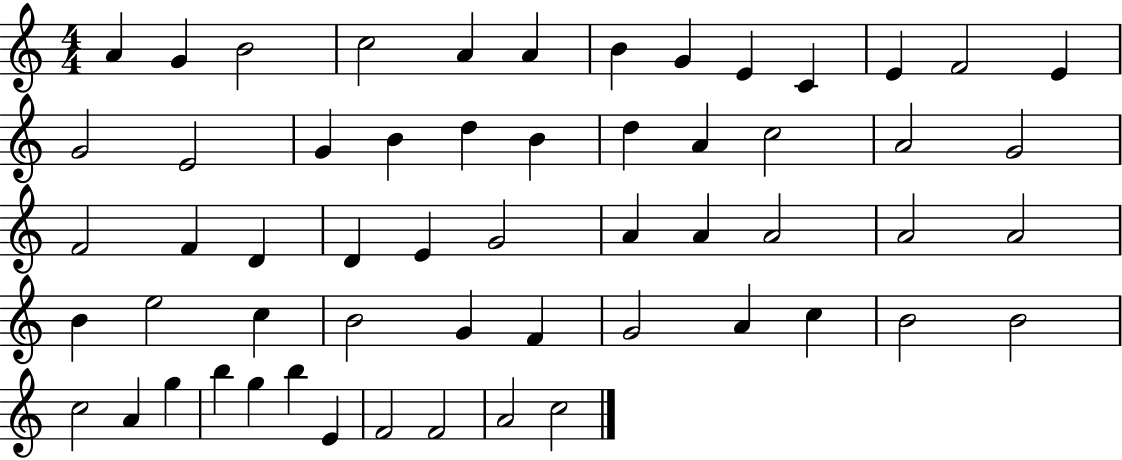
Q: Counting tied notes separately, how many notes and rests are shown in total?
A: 57